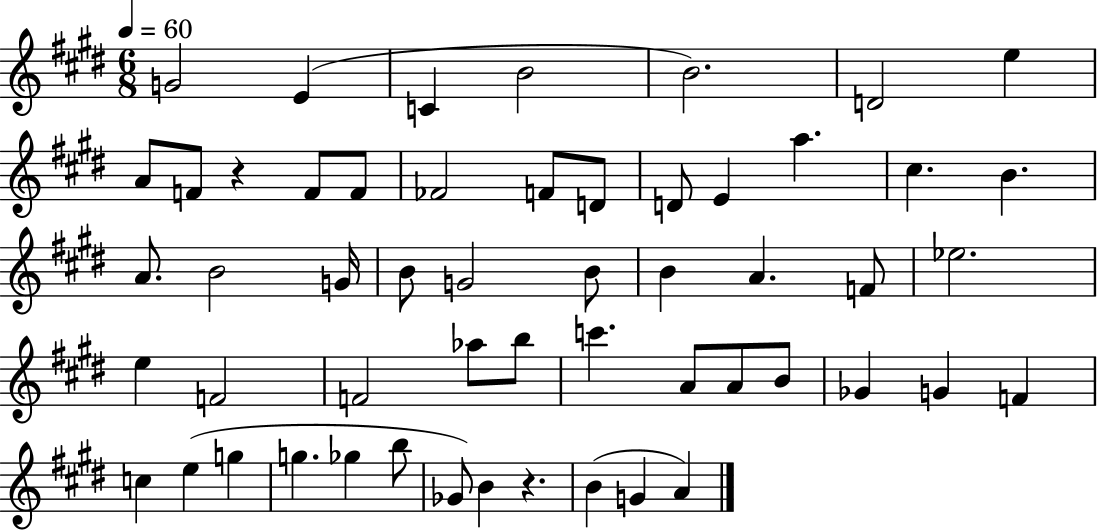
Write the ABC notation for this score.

X:1
T:
M:6/8
L:1/8
Q:1/4=60
K:E
=G4 (E2 | =C2 B4 | B6) | =D4 e2 |
A =F z2 =F =F | _F4 =F =D | =D E2 a3 | c3 B3 |
A3/2 B4 =G/2 | B =G4 B | B2 A3 =F | _e6 |
e2 =F4 | =F4 _a b | =c'3 A A B | _G2 =G2 =F2 |
=c2 (e2 =g2 | =g3 _g2 b | _G) B2 z3 | (B2 =G2 A2) |]